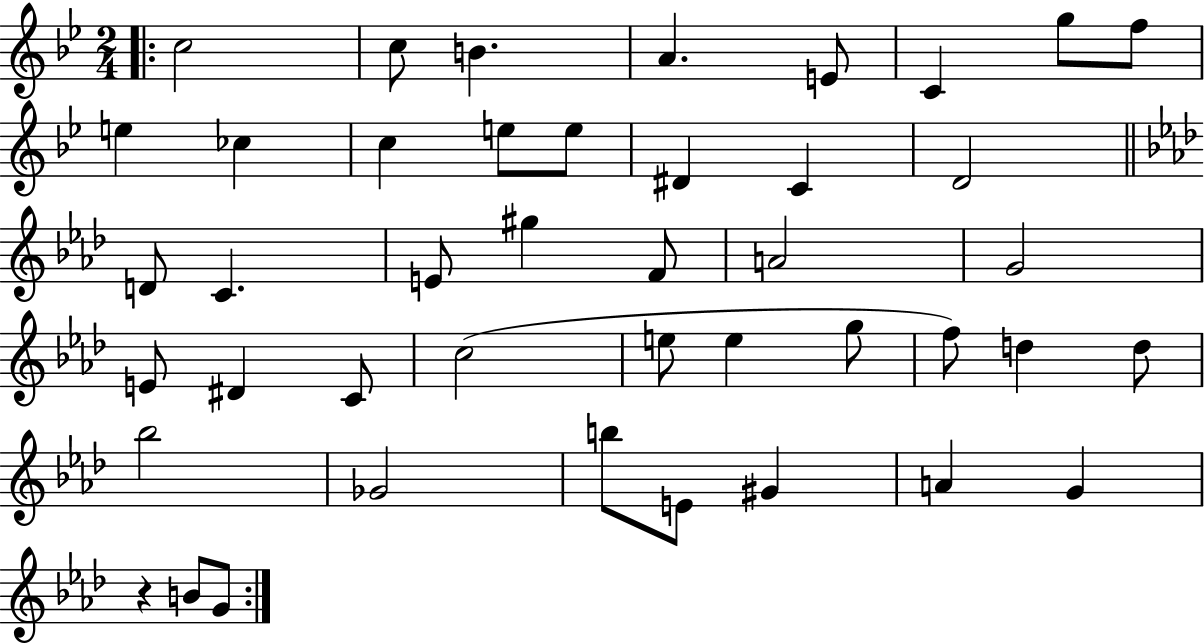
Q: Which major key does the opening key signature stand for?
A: Bb major